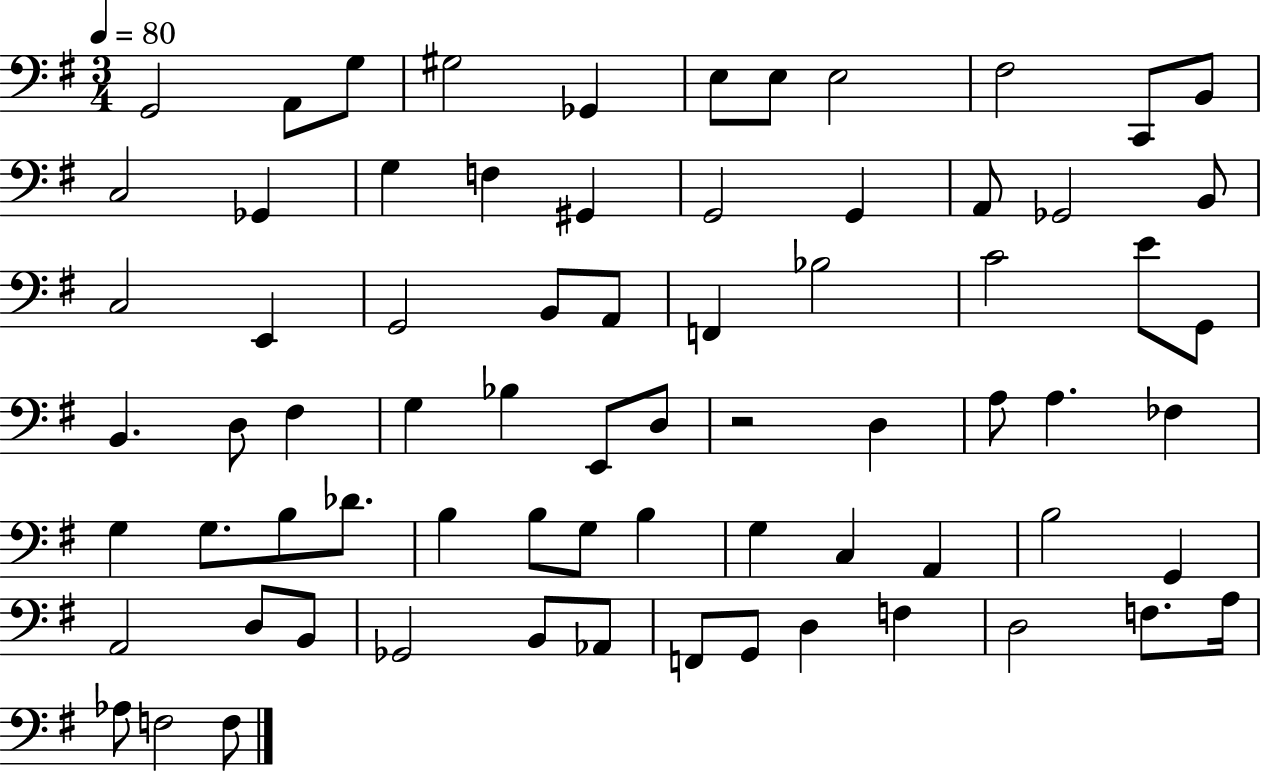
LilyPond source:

{
  \clef bass
  \numericTimeSignature
  \time 3/4
  \key g \major
  \tempo 4 = 80
  g,2 a,8 g8 | gis2 ges,4 | e8 e8 e2 | fis2 c,8 b,8 | \break c2 ges,4 | g4 f4 gis,4 | g,2 g,4 | a,8 ges,2 b,8 | \break c2 e,4 | g,2 b,8 a,8 | f,4 bes2 | c'2 e'8 g,8 | \break b,4. d8 fis4 | g4 bes4 e,8 d8 | r2 d4 | a8 a4. fes4 | \break g4 g8. b8 des'8. | b4 b8 g8 b4 | g4 c4 a,4 | b2 g,4 | \break a,2 d8 b,8 | ges,2 b,8 aes,8 | f,8 g,8 d4 f4 | d2 f8. a16 | \break aes8 f2 f8 | \bar "|."
}